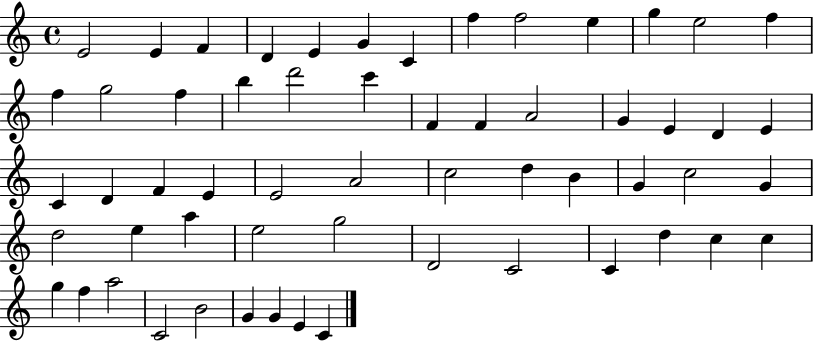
{
  \clef treble
  \time 4/4
  \defaultTimeSignature
  \key c \major
  e'2 e'4 f'4 | d'4 e'4 g'4 c'4 | f''4 f''2 e''4 | g''4 e''2 f''4 | \break f''4 g''2 f''4 | b''4 d'''2 c'''4 | f'4 f'4 a'2 | g'4 e'4 d'4 e'4 | \break c'4 d'4 f'4 e'4 | e'2 a'2 | c''2 d''4 b'4 | g'4 c''2 g'4 | \break d''2 e''4 a''4 | e''2 g''2 | d'2 c'2 | c'4 d''4 c''4 c''4 | \break g''4 f''4 a''2 | c'2 b'2 | g'4 g'4 e'4 c'4 | \bar "|."
}